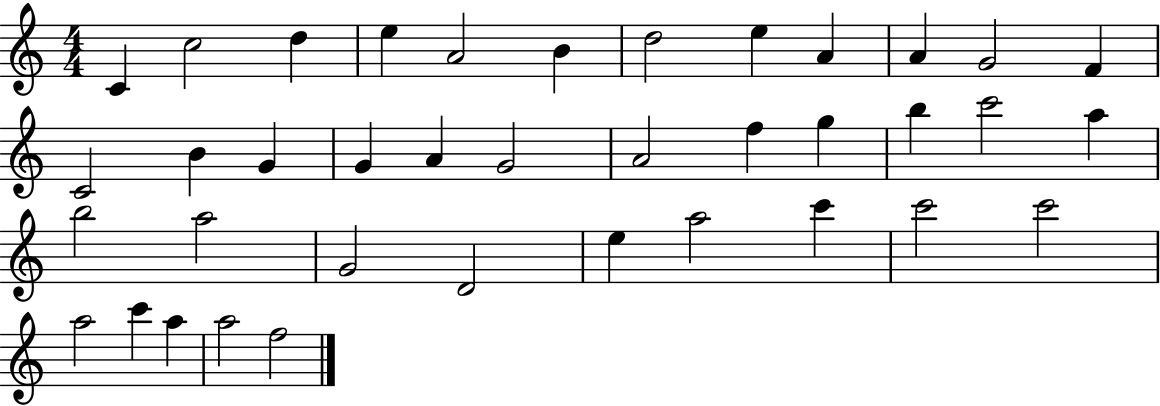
C4/q C5/h D5/q E5/q A4/h B4/q D5/h E5/q A4/q A4/q G4/h F4/q C4/h B4/q G4/q G4/q A4/q G4/h A4/h F5/q G5/q B5/q C6/h A5/q B5/h A5/h G4/h D4/h E5/q A5/h C6/q C6/h C6/h A5/h C6/q A5/q A5/h F5/h